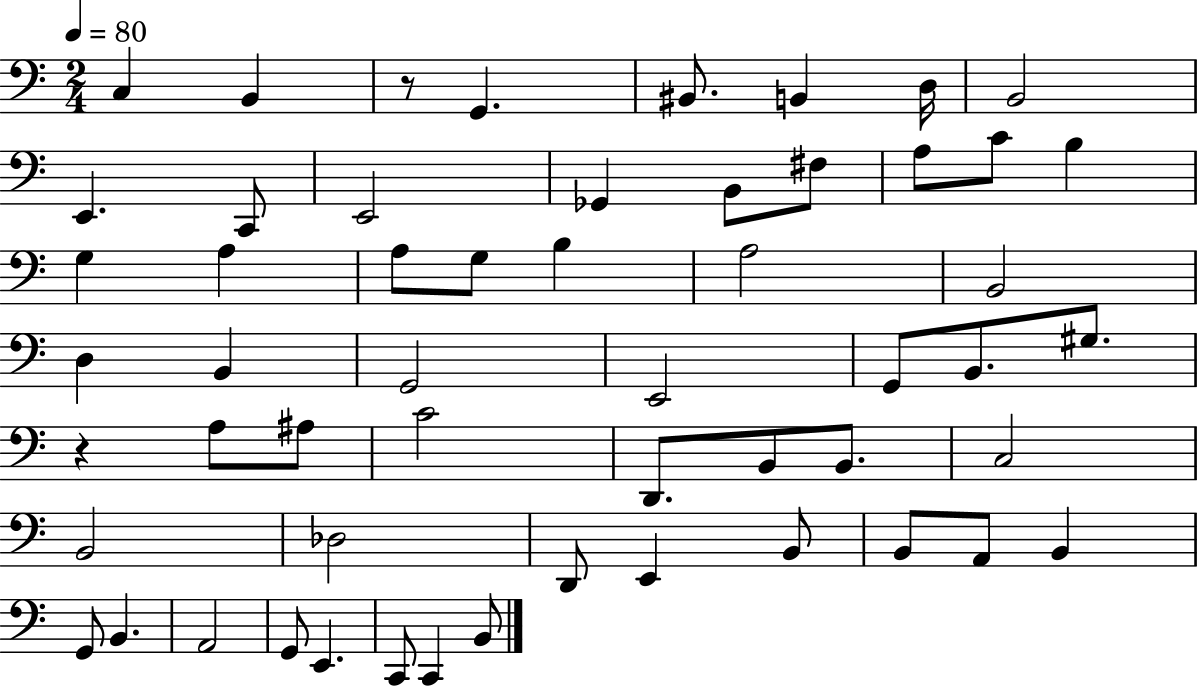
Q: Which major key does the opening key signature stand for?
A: C major